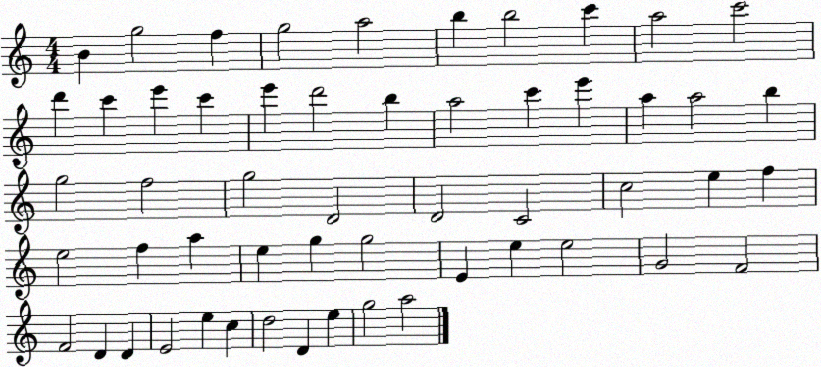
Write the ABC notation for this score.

X:1
T:
M:4/4
L:1/8
K:C
B2 g4 f2 | g4 a4 | b2 b4 c'2 | a4 c'4 |
d'2 c'2 e'2 c'2 | e'2 d'4 b2 | a4 c'2 e'2 | a2 a4 b2 |
g4 f4 | g4 D4 | D4 C4 | c4 e2 f2 |
e4 f2 a2 | e2 g2 g4 | E2 e2 e4 | G4 F4 |
F4 D2 D2 | E4 e2 c2 | d4 D2 e2 | g4 a4 |]